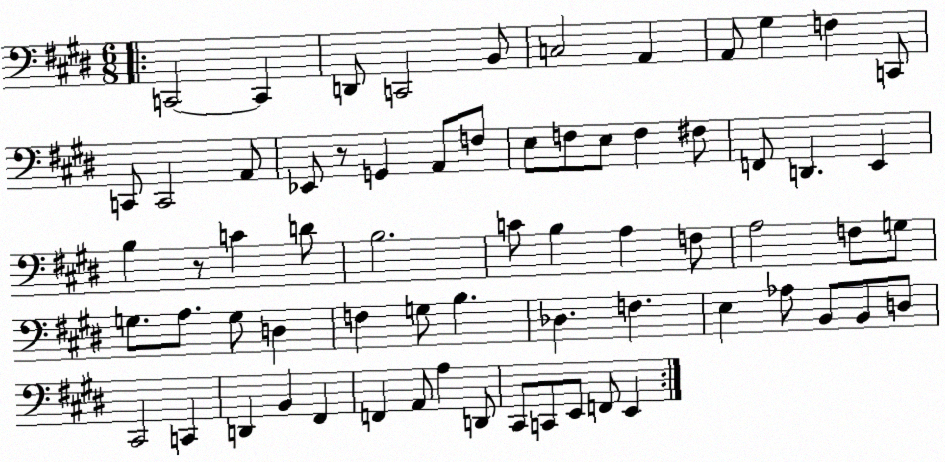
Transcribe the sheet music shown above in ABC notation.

X:1
T:
M:6/8
L:1/8
K:E clef=bass
|: =C,,4- =C,,2 | =D,, =C,,4 B,, | =C,4 A,,2 | A,, G,2 =F,2 =C,, |
=C,, =C,,4 A,, | _E,, z =G,,2 A,, =F, | E, =F, E, =F,2 ^F, | =F,, =D,,3 E,,2 |
B,2 z =C2 =D | B,6 | =C B,2 A,2 =F, | A,4 =F, =G, |
=G,3/2 A,3/2 =G, =D,2 | =F,2 =G, B,3 | _D,3 =F,3 | E,2 _A, B,, B,, =D, |
C,,4 =C,,2 | =D,,2 B,,2 F,,2 | =F,,2 A,, A,2 =D,, | C,, =C,, E,, =F,, E,,2 :|